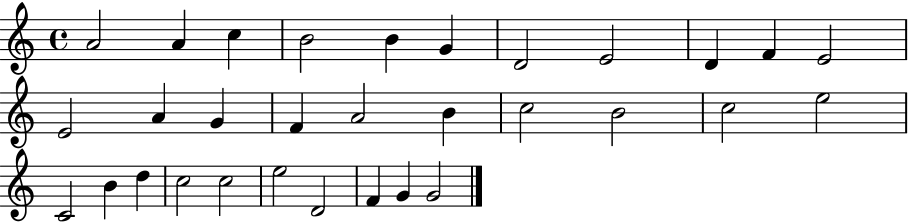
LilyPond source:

{
  \clef treble
  \time 4/4
  \defaultTimeSignature
  \key c \major
  a'2 a'4 c''4 | b'2 b'4 g'4 | d'2 e'2 | d'4 f'4 e'2 | \break e'2 a'4 g'4 | f'4 a'2 b'4 | c''2 b'2 | c''2 e''2 | \break c'2 b'4 d''4 | c''2 c''2 | e''2 d'2 | f'4 g'4 g'2 | \break \bar "|."
}